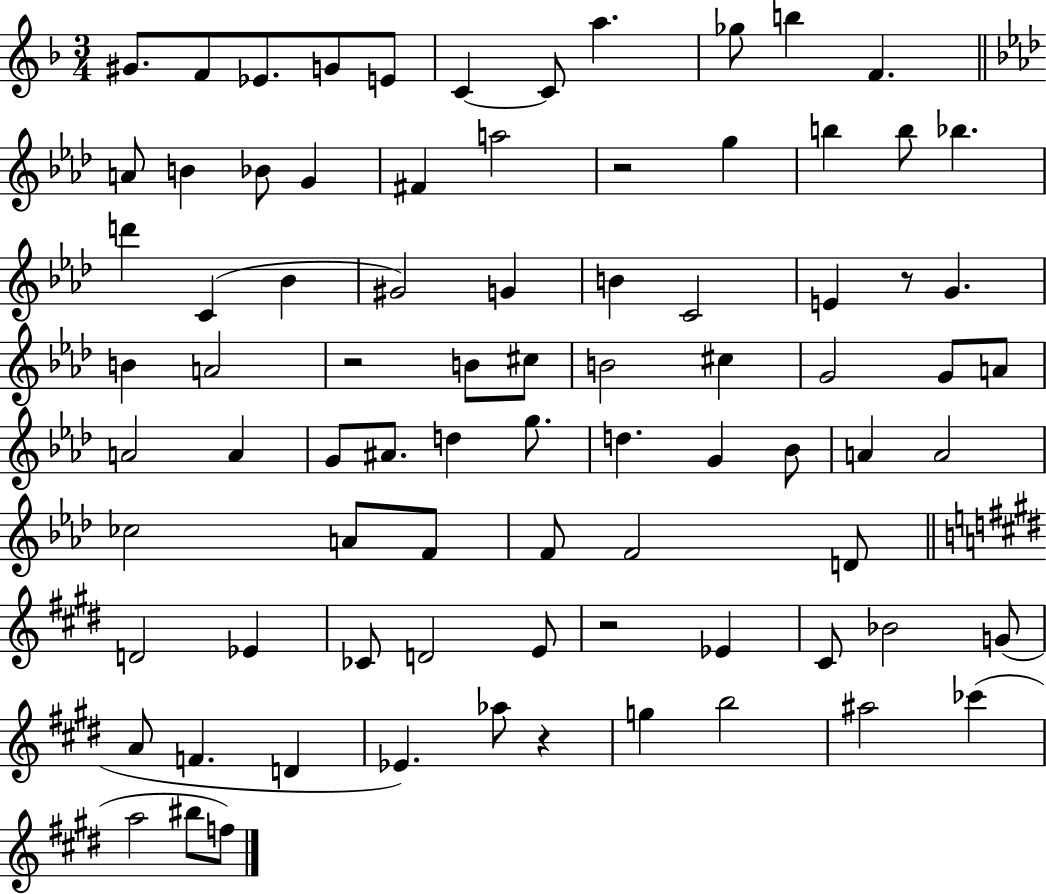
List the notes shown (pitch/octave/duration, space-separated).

G#4/e. F4/e Eb4/e. G4/e E4/e C4/q C4/e A5/q. Gb5/e B5/q F4/q. A4/e B4/q Bb4/e G4/q F#4/q A5/h R/h G5/q B5/q B5/e Bb5/q. D6/q C4/q Bb4/q G#4/h G4/q B4/q C4/h E4/q R/e G4/q. B4/q A4/h R/h B4/e C#5/e B4/h C#5/q G4/h G4/e A4/e A4/h A4/q G4/e A#4/e. D5/q G5/e. D5/q. G4/q Bb4/e A4/q A4/h Cb5/h A4/e F4/e F4/e F4/h D4/e D4/h Eb4/q Cb4/e D4/h E4/e R/h Eb4/q C#4/e Bb4/h G4/e A4/e F4/q. D4/q Eb4/q. Ab5/e R/q G5/q B5/h A#5/h Cb6/q A5/h B#5/e F5/e